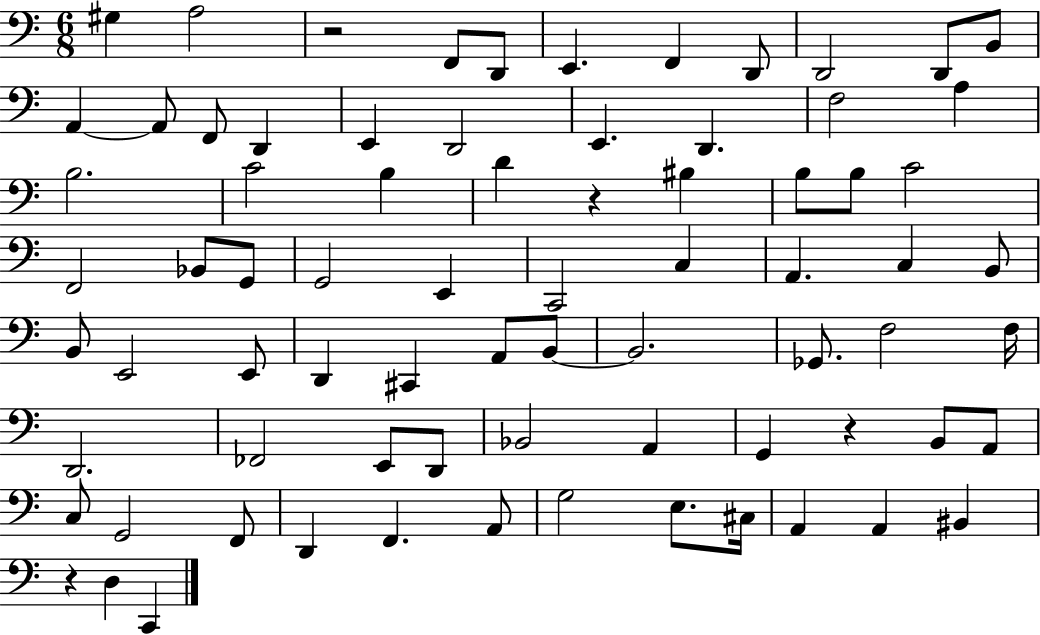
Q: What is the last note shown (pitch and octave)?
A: C2